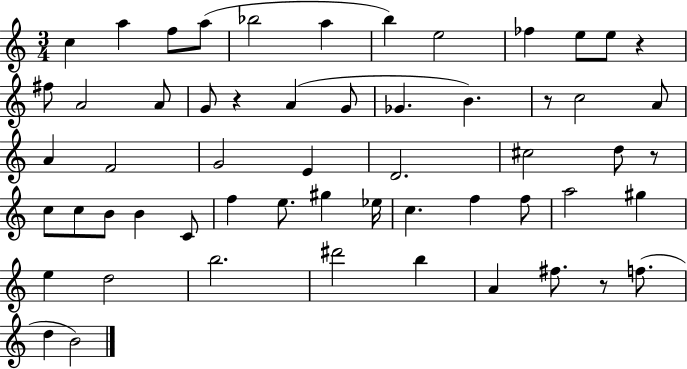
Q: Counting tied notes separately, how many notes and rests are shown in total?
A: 57